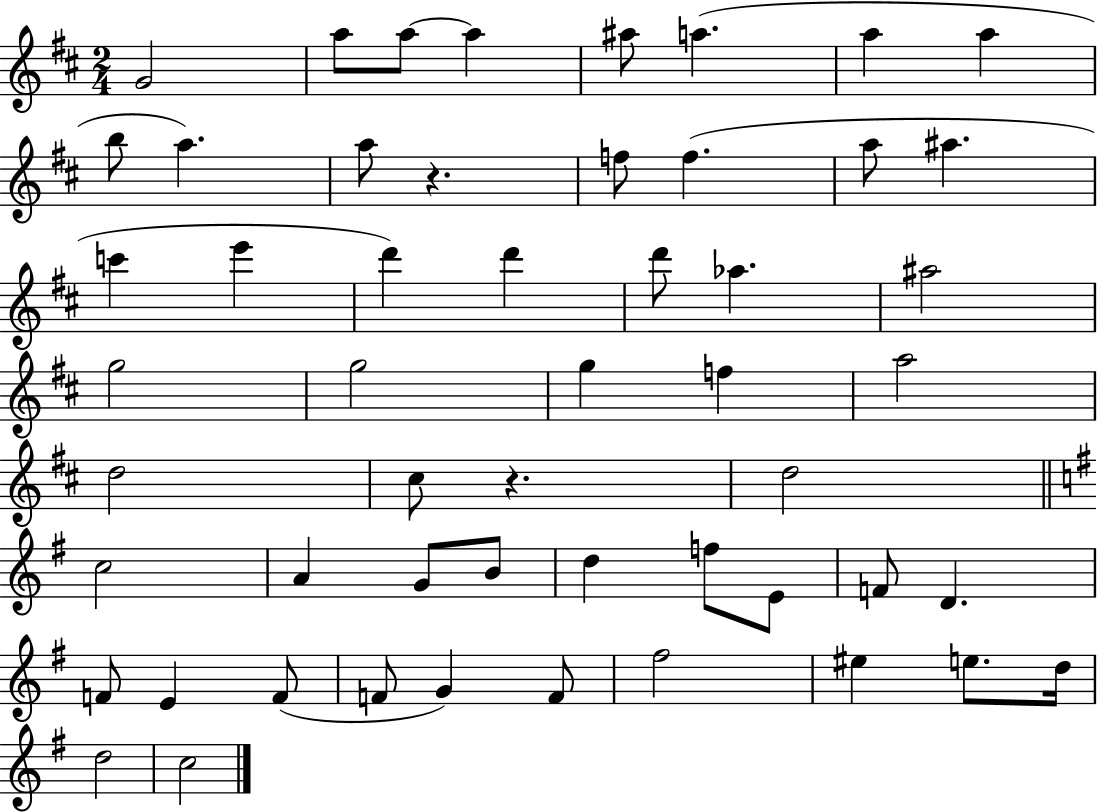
G4/h A5/e A5/e A5/q A#5/e A5/q. A5/q A5/q B5/e A5/q. A5/e R/q. F5/e F5/q. A5/e A#5/q. C6/q E6/q D6/q D6/q D6/e Ab5/q. A#5/h G5/h G5/h G5/q F5/q A5/h D5/h C#5/e R/q. D5/h C5/h A4/q G4/e B4/e D5/q F5/e E4/e F4/e D4/q. F4/e E4/q F4/e F4/e G4/q F4/e F#5/h E#5/q E5/e. D5/s D5/h C5/h